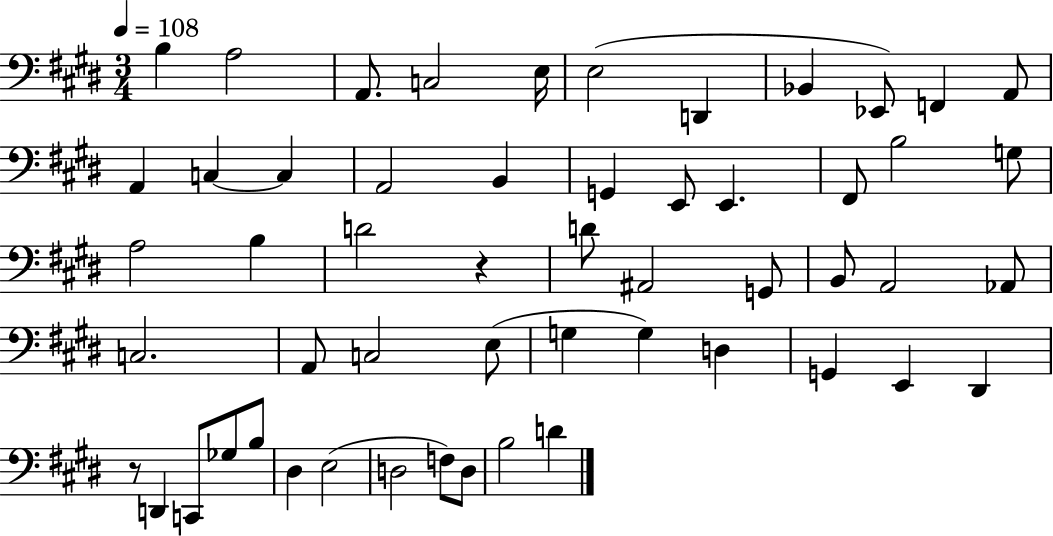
{
  \clef bass
  \numericTimeSignature
  \time 3/4
  \key e \major
  \tempo 4 = 108
  b4 a2 | a,8. c2 e16 | e2( d,4 | bes,4 ees,8) f,4 a,8 | \break a,4 c4~ c4 | a,2 b,4 | g,4 e,8 e,4. | fis,8 b2 g8 | \break a2 b4 | d'2 r4 | d'8 ais,2 g,8 | b,8 a,2 aes,8 | \break c2. | a,8 c2 e8( | g4 g4) d4 | g,4 e,4 dis,4 | \break r8 d,4 c,8 ges8 b8 | dis4 e2( | d2 f8) d8 | b2 d'4 | \break \bar "|."
}